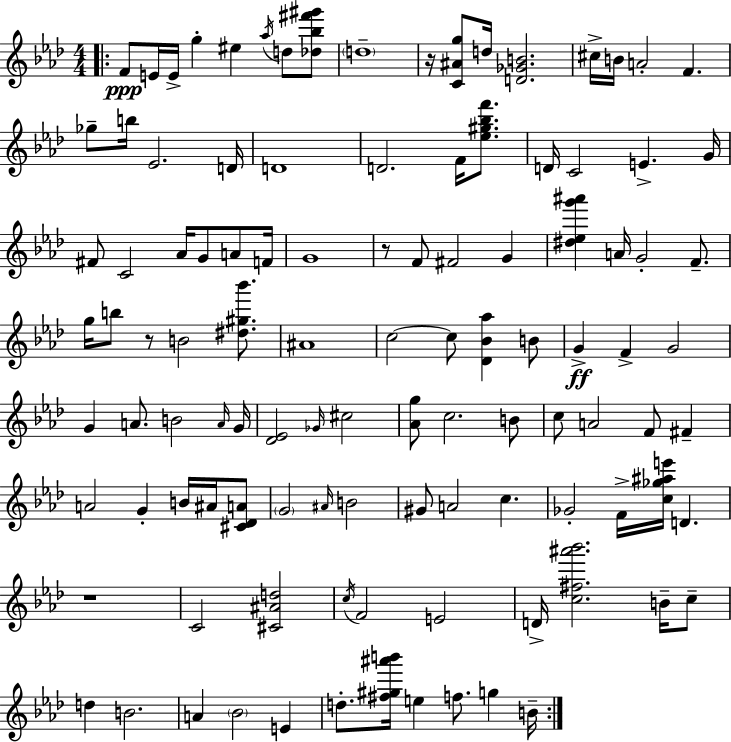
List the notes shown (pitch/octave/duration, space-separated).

F4/e E4/s E4/s G5/q E#5/q {Ab5/s} D5/e [Db5,Bb5,F#6,G#6]/e D5/w R/s [C4,A#4,G5]/e D5/s [D4,Gb4,B4]/h. C#5/s B4/s A4/h F4/q. Gb5/e B5/s Eb4/h. D4/s D4/w D4/h. F4/s [Eb5,G#5,Bb5,F6]/e. D4/s C4/h E4/q. G4/s F#4/e C4/h Ab4/s G4/e A4/e F4/s G4/w R/e F4/e F#4/h G4/q [D#5,Eb5,G6,A#6]/q A4/s G4/h F4/e. G5/s B5/e R/e B4/h [D#5,G#5,Bb6]/e. A#4/w C5/h C5/e [Db4,Bb4,Ab5]/q B4/e G4/q F4/q G4/h G4/q A4/e. B4/h {A4/s} G4/s [Db4,Eb4]/h {Gb4/s} C#5/h [Ab4,G5]/e C5/h. B4/e C5/e A4/h F4/e F#4/q A4/h G4/q B4/s A#4/s [C#4,Db4,A4]/e G4/h {A#4/s} B4/h G#4/e A4/h C5/q. Gb4/h F4/s [C5,Gb5,A#5,E6]/s D4/q. R/w C4/h [C#4,A#4,D5]/h {C5/s} F4/h E4/h D4/s [C5,F#5,A#6,Bb6]/h. B4/s C5/e D5/q B4/h. A4/q Bb4/h E4/q D5/e. [F#5,G#5,A#6,B6]/s E5/q F5/e. G5/q B4/s